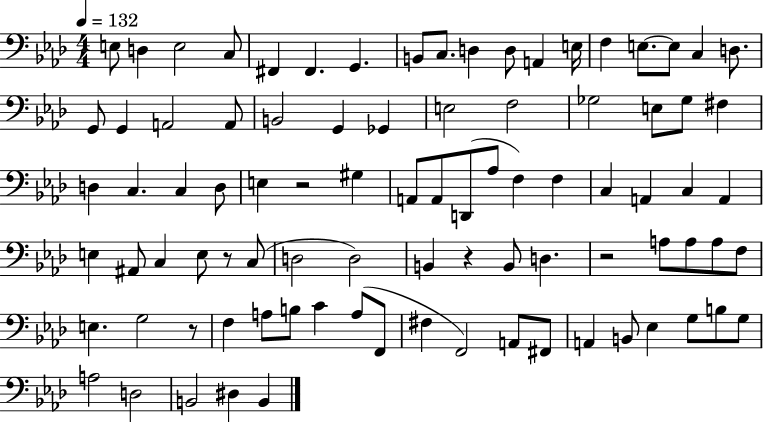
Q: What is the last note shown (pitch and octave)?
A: B2